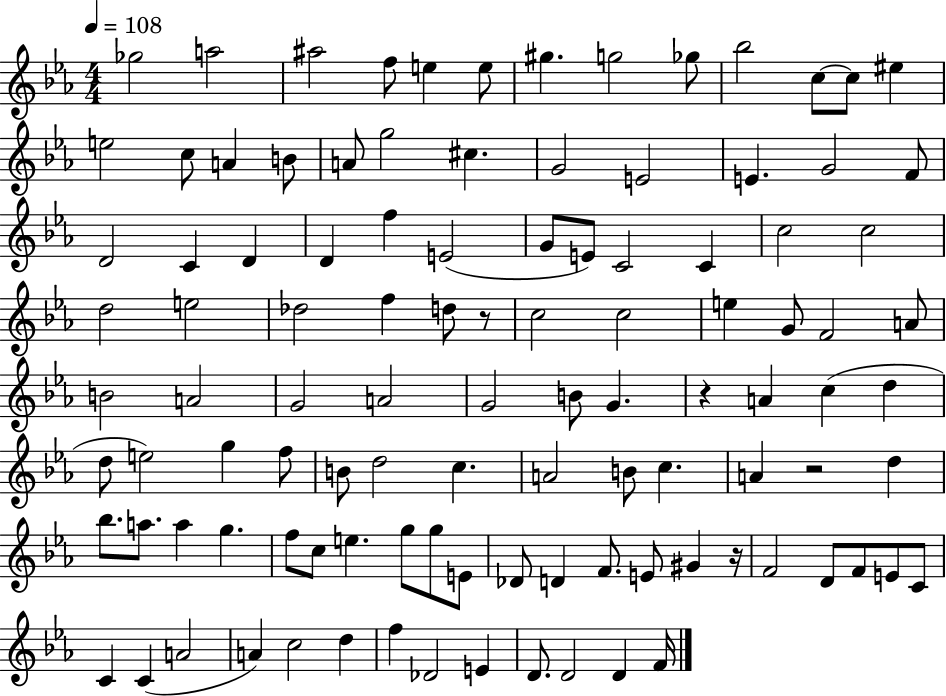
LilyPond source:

{
  \clef treble
  \numericTimeSignature
  \time 4/4
  \key ees \major
  \tempo 4 = 108
  ges''2 a''2 | ais''2 f''8 e''4 e''8 | gis''4. g''2 ges''8 | bes''2 c''8~ c''8 eis''4 | \break e''2 c''8 a'4 b'8 | a'8 g''2 cis''4. | g'2 e'2 | e'4. g'2 f'8 | \break d'2 c'4 d'4 | d'4 f''4 e'2( | g'8 e'8) c'2 c'4 | c''2 c''2 | \break d''2 e''2 | des''2 f''4 d''8 r8 | c''2 c''2 | e''4 g'8 f'2 a'8 | \break b'2 a'2 | g'2 a'2 | g'2 b'8 g'4. | r4 a'4 c''4( d''4 | \break d''8 e''2) g''4 f''8 | b'8 d''2 c''4. | a'2 b'8 c''4. | a'4 r2 d''4 | \break bes''8. a''8. a''4 g''4. | f''8 c''8 e''4. g''8 g''8 e'8 | des'8 d'4 f'8. e'8 gis'4 r16 | f'2 d'8 f'8 e'8 c'8 | \break c'4 c'4( a'2 | a'4) c''2 d''4 | f''4 des'2 e'4 | d'8. d'2 d'4 f'16 | \break \bar "|."
}